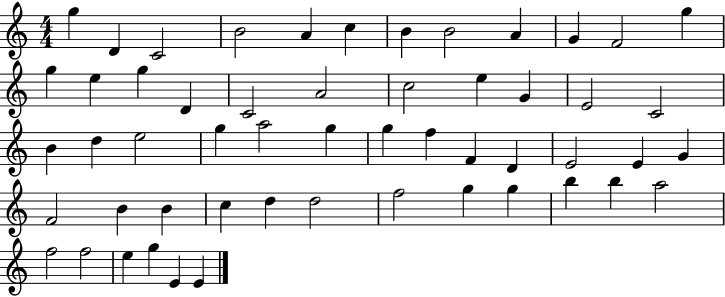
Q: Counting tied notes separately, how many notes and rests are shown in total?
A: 54